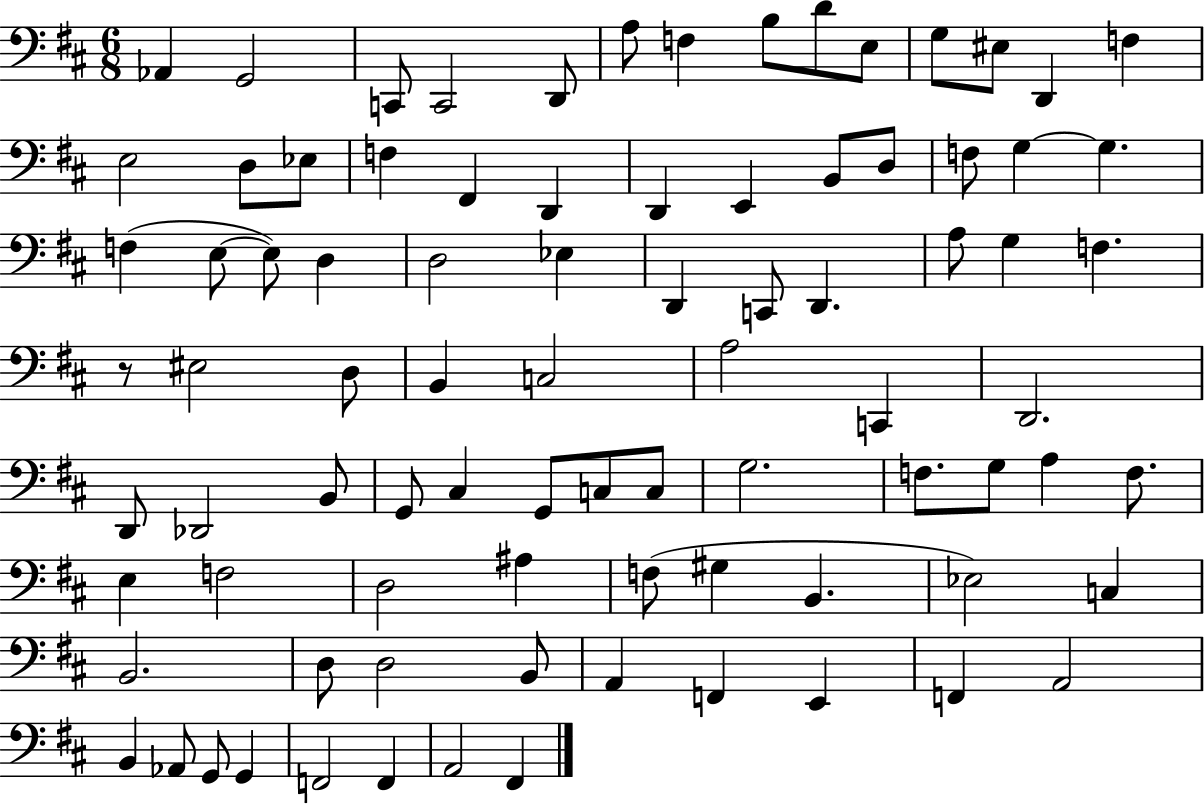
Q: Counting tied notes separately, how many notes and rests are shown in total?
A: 86